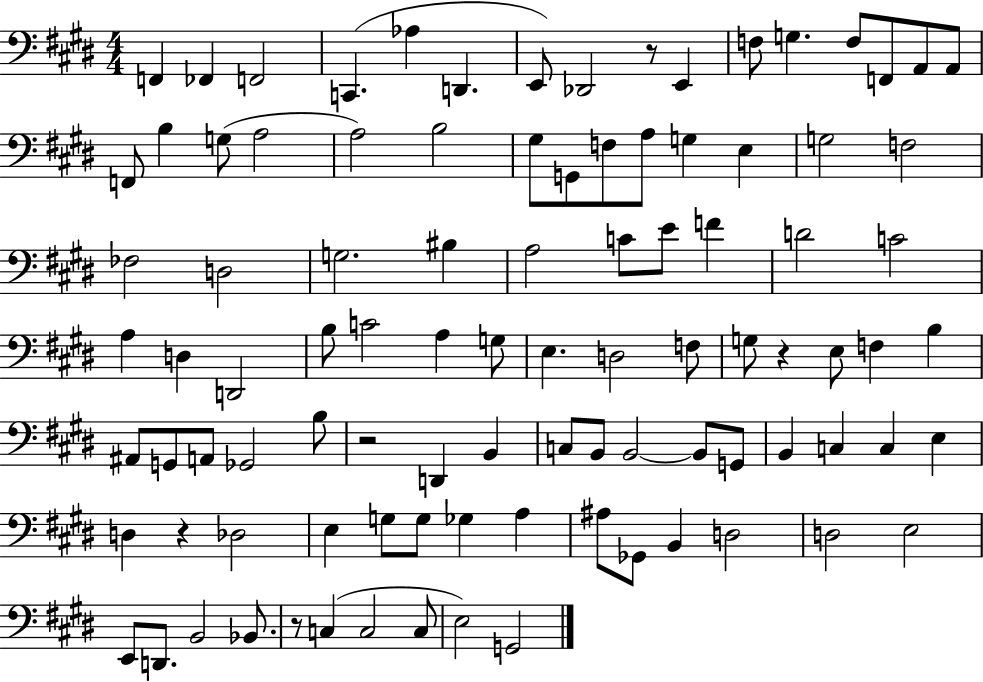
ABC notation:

X:1
T:
M:4/4
L:1/8
K:E clef=bass
=F,,2 _F,,2 =F,,4 | (=C,,3 _A,2 =D,,3 | E,,) _D,,4 z E,,2 | =F, =G,3 =F, =F,, A,, A,, |
=F,, B,2 (=G, A,4 | A,4) B,4 | G, =G,, =F, A, =G,2 E,2 | =G,4 =F,4 |
_F,4 =D,4 | =G,6 ^B,2 | A,4 =C E =F2 | =D4 =C4 |
A,2 =D,2 =D,,4 | B, =C4 A,2 =G, | E,3 =D,4 =F, | =G, z2 E, =F,2 B,2 |
^A,, =G,, =A,, _G,,4 B, | z4 =D,,2 B,,2 | =C, B,, B,,4- B,, =G,, | B,,2 =C,2 =C,2 E,2 |
=D,2 z2 _D,4 | E,2 =G, =G, _G,2 A,2 | ^A, _G,, B,,2 =D,4 | =D,4 E,4 |
E,, =D,,3/2 B,,4 _B,,3/2 | z (=C,2 =C,4 =C, | E,4) =G,,4 |]